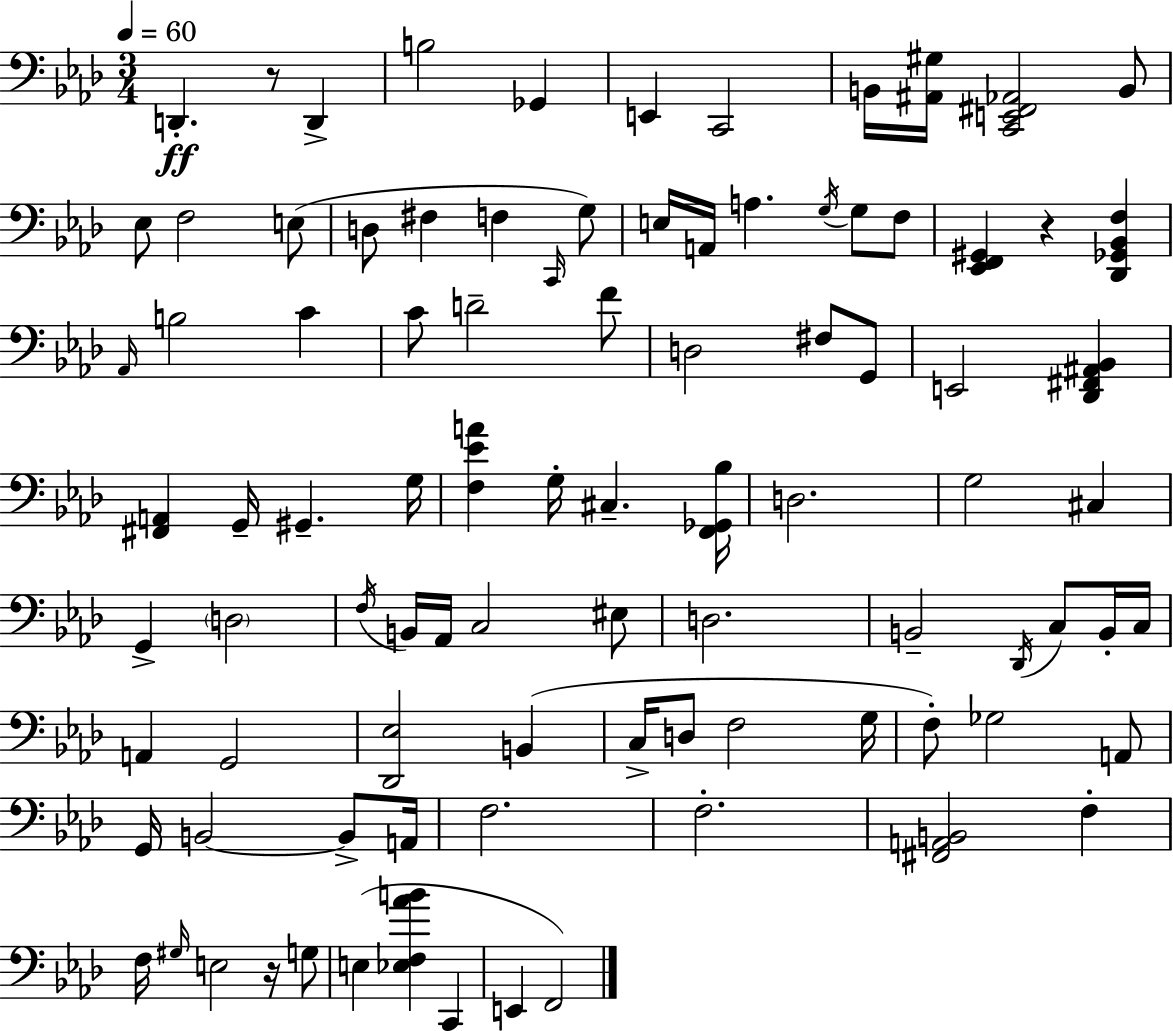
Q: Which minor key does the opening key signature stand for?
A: F minor